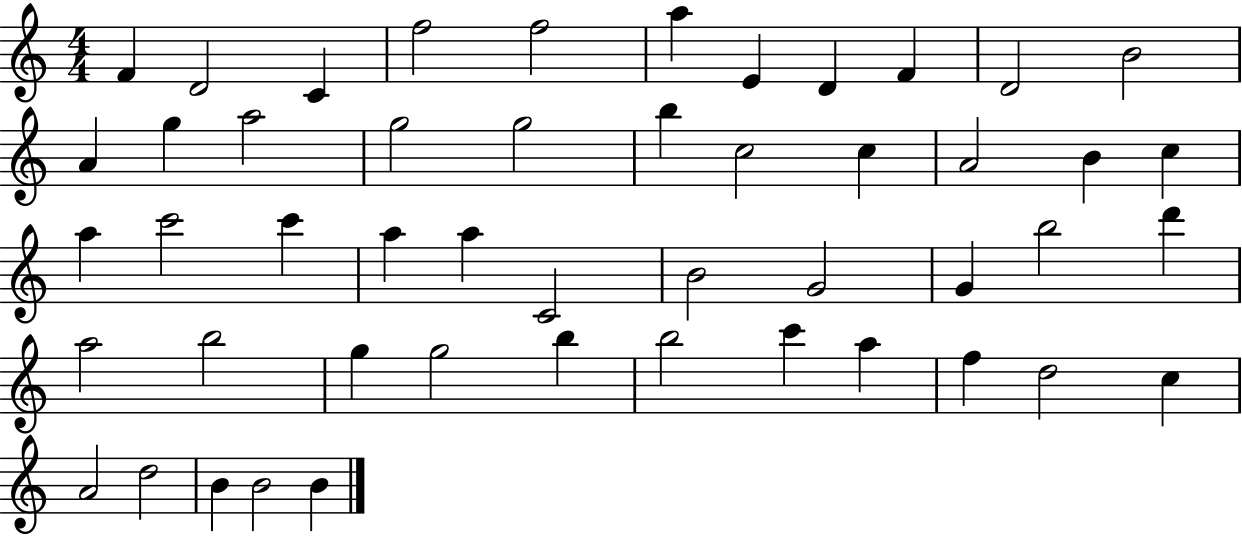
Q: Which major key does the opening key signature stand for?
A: C major